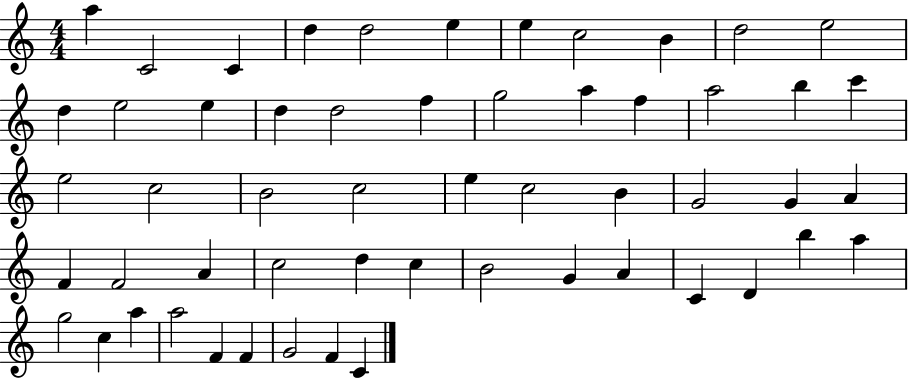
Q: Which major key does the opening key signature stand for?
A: C major